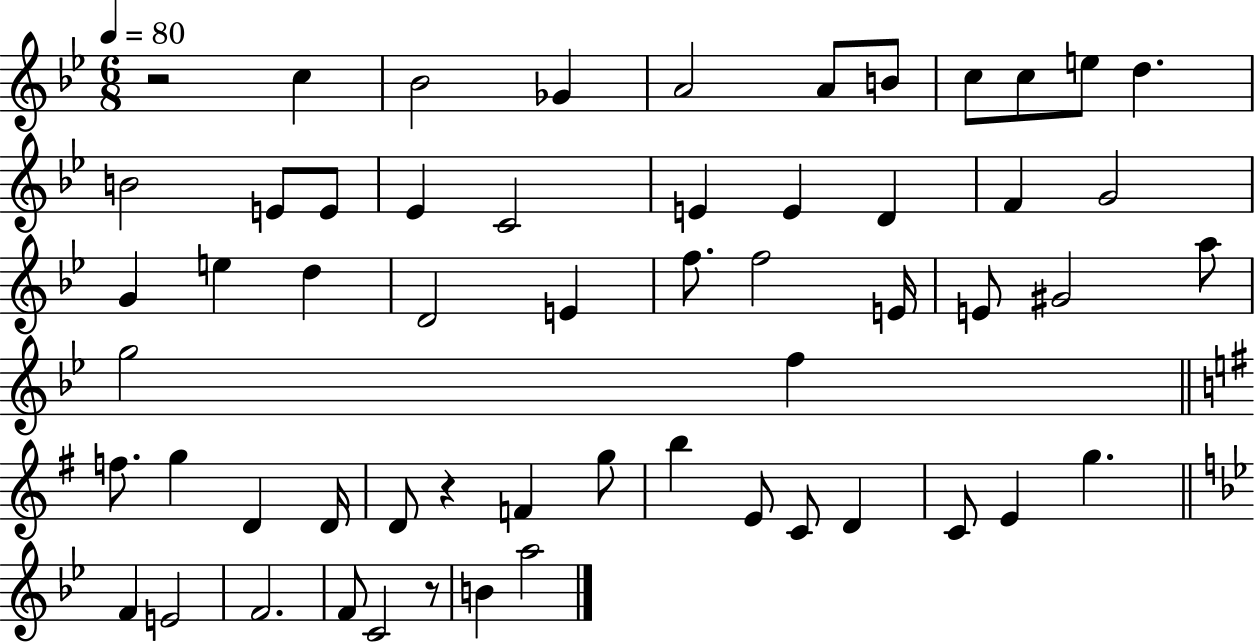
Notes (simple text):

R/h C5/q Bb4/h Gb4/q A4/h A4/e B4/e C5/e C5/e E5/e D5/q. B4/h E4/e E4/e Eb4/q C4/h E4/q E4/q D4/q F4/q G4/h G4/q E5/q D5/q D4/h E4/q F5/e. F5/h E4/s E4/e G#4/h A5/e G5/h F5/q F5/e. G5/q D4/q D4/s D4/e R/q F4/q G5/e B5/q E4/e C4/e D4/q C4/e E4/q G5/q. F4/q E4/h F4/h. F4/e C4/h R/e B4/q A5/h